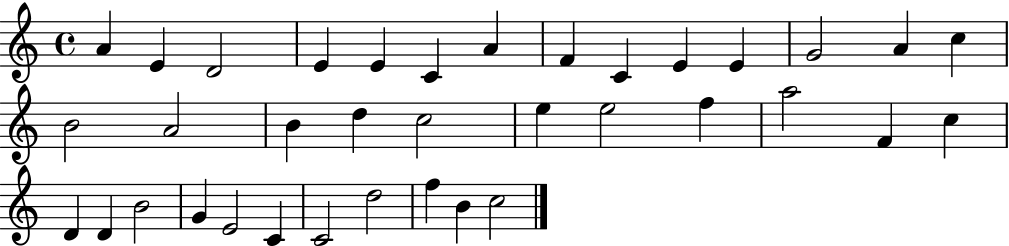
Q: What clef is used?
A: treble